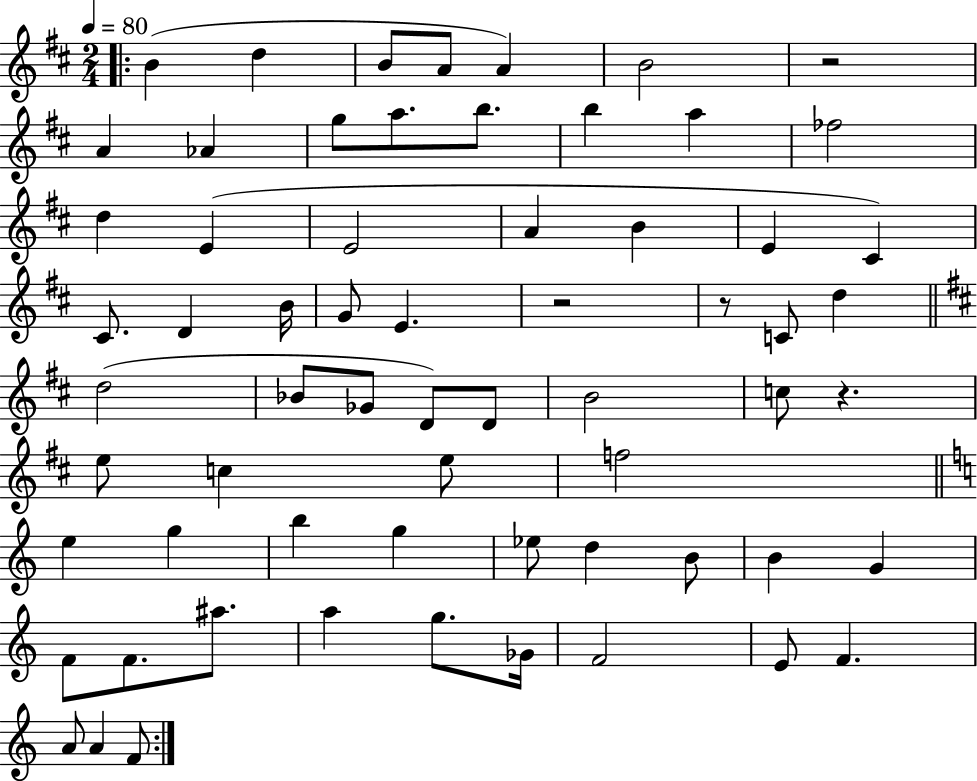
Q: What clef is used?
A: treble